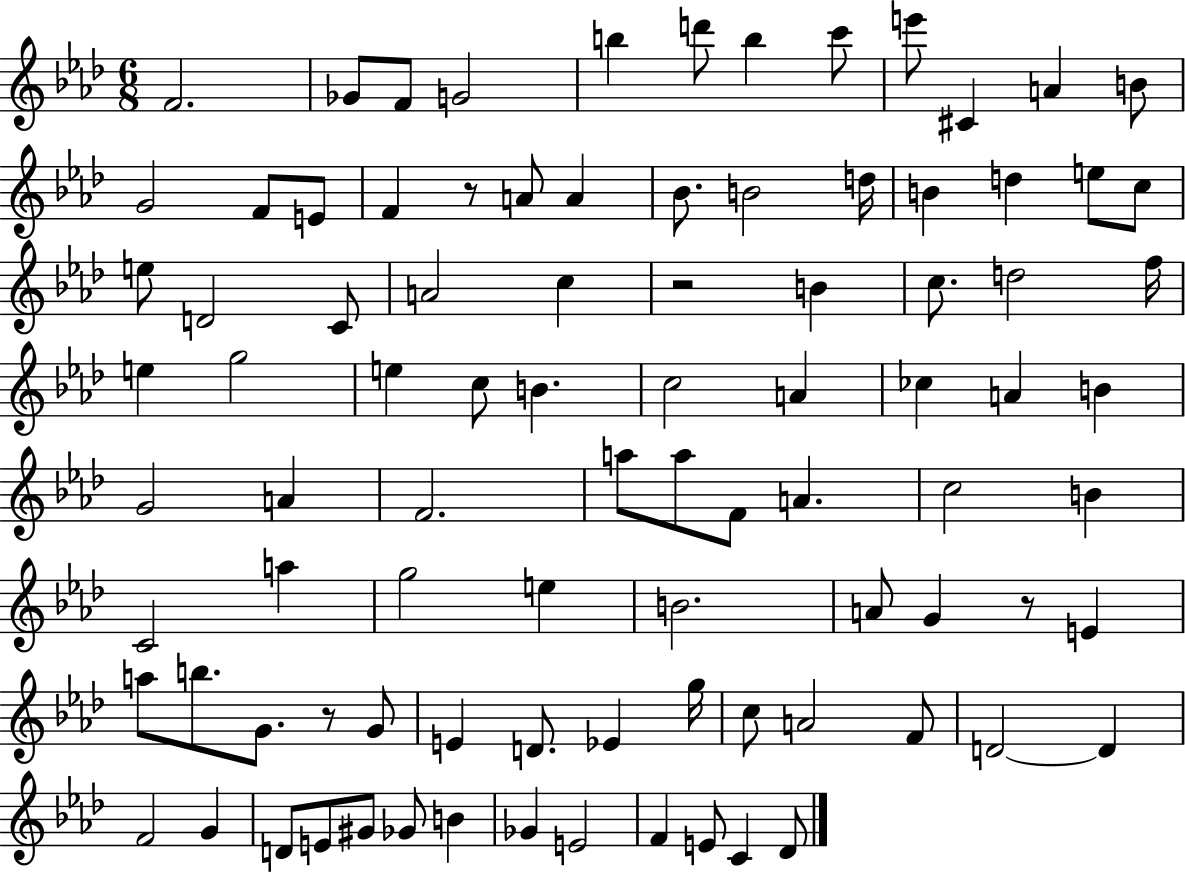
F4/h. Gb4/e F4/e G4/h B5/q D6/e B5/q C6/e E6/e C#4/q A4/q B4/e G4/h F4/e E4/e F4/q R/e A4/e A4/q Bb4/e. B4/h D5/s B4/q D5/q E5/e C5/e E5/e D4/h C4/e A4/h C5/q R/h B4/q C5/e. D5/h F5/s E5/q G5/h E5/q C5/e B4/q. C5/h A4/q Cb5/q A4/q B4/q G4/h A4/q F4/h. A5/e A5/e F4/e A4/q. C5/h B4/q C4/h A5/q G5/h E5/q B4/h. A4/e G4/q R/e E4/q A5/e B5/e. G4/e. R/e G4/e E4/q D4/e. Eb4/q G5/s C5/e A4/h F4/e D4/h D4/q F4/h G4/q D4/e E4/e G#4/e Gb4/e B4/q Gb4/q E4/h F4/q E4/e C4/q Db4/e